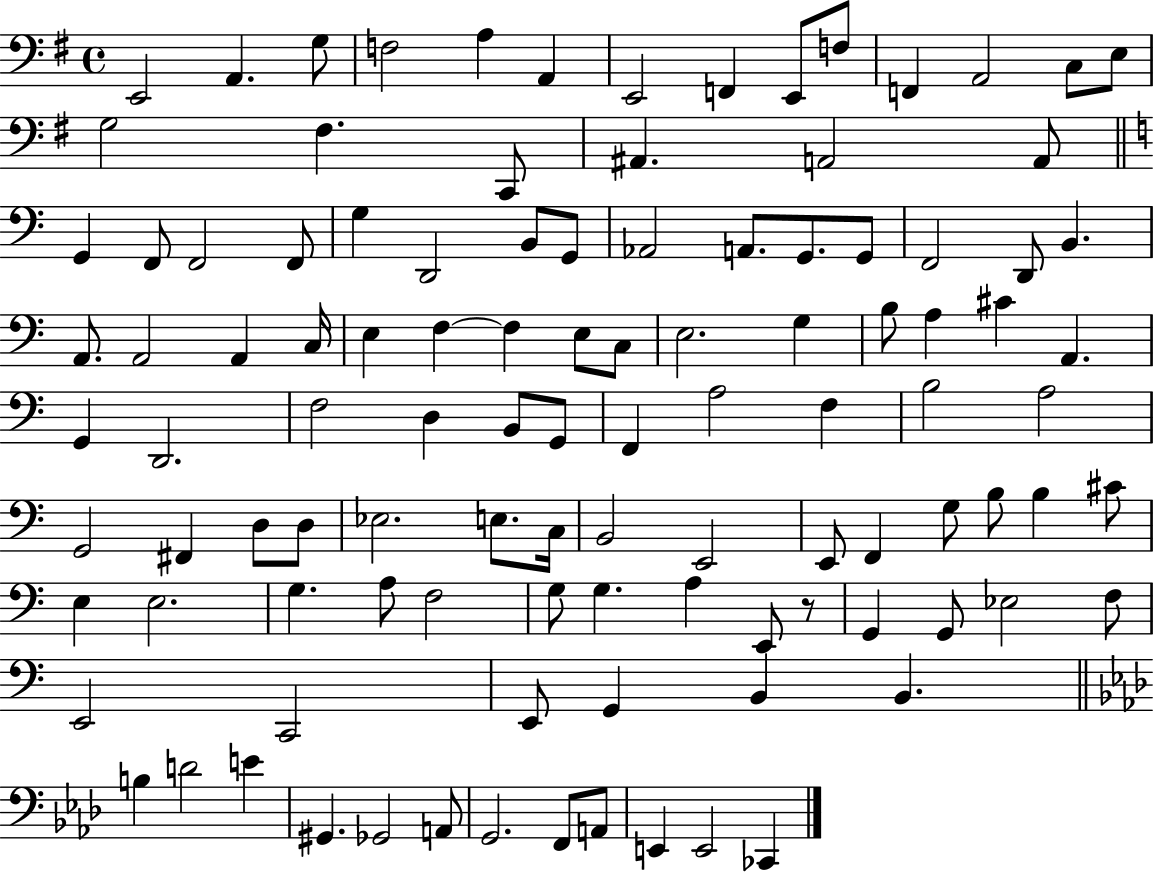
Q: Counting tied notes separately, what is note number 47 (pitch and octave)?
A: B3